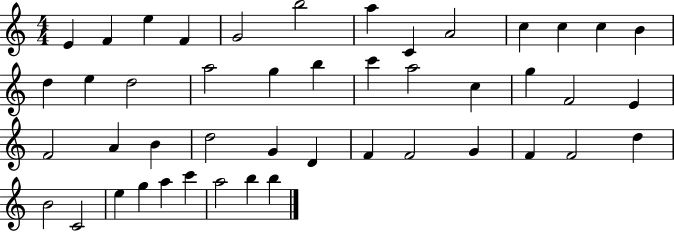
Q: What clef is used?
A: treble